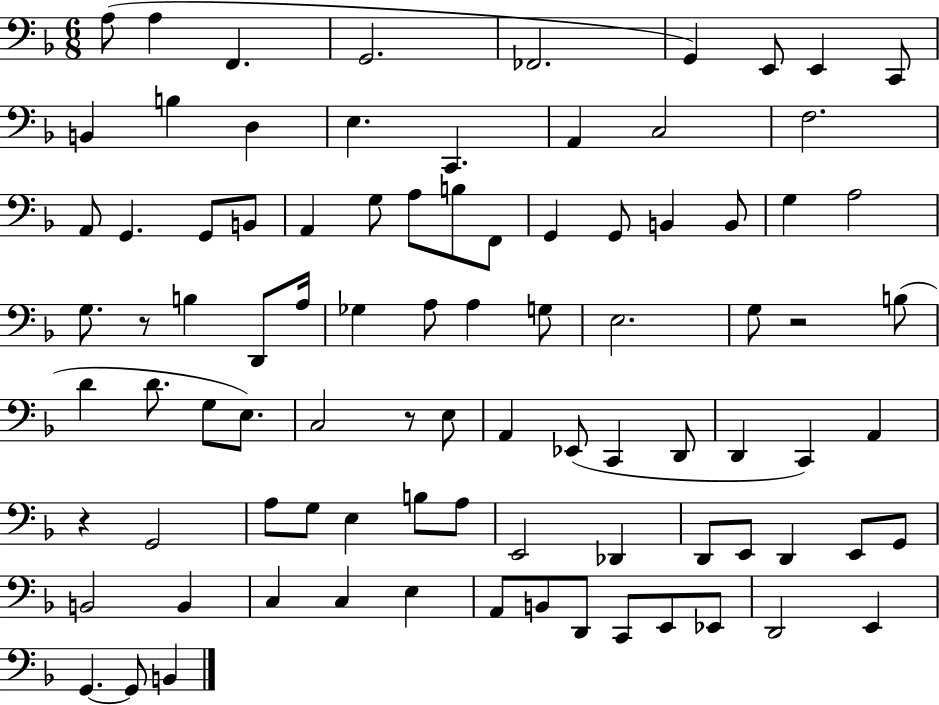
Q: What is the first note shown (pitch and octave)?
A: A3